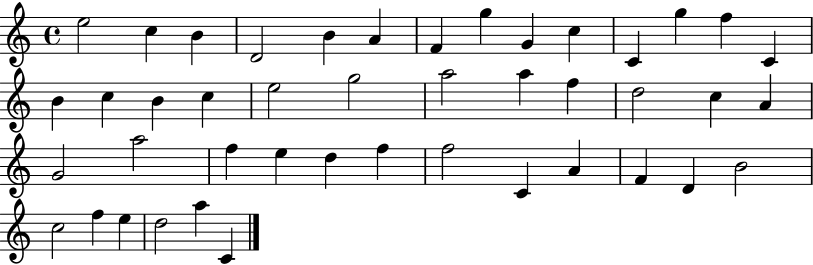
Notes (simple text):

E5/h C5/q B4/q D4/h B4/q A4/q F4/q G5/q G4/q C5/q C4/q G5/q F5/q C4/q B4/q C5/q B4/q C5/q E5/h G5/h A5/h A5/q F5/q D5/h C5/q A4/q G4/h A5/h F5/q E5/q D5/q F5/q F5/h C4/q A4/q F4/q D4/q B4/h C5/h F5/q E5/q D5/h A5/q C4/q